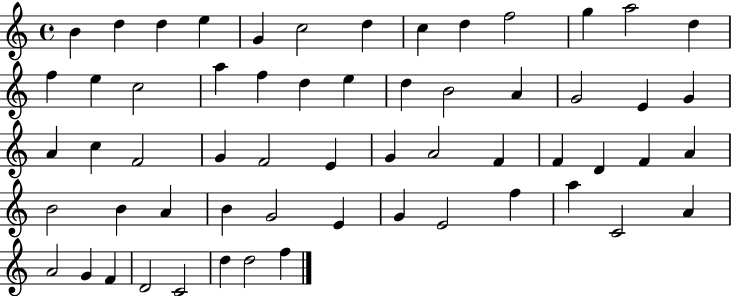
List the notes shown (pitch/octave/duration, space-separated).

B4/q D5/q D5/q E5/q G4/q C5/h D5/q C5/q D5/q F5/h G5/q A5/h D5/q F5/q E5/q C5/h A5/q F5/q D5/q E5/q D5/q B4/h A4/q G4/h E4/q G4/q A4/q C5/q F4/h G4/q F4/h E4/q G4/q A4/h F4/q F4/q D4/q F4/q A4/q B4/h B4/q A4/q B4/q G4/h E4/q G4/q E4/h F5/q A5/q C4/h A4/q A4/h G4/q F4/q D4/h C4/h D5/q D5/h F5/q